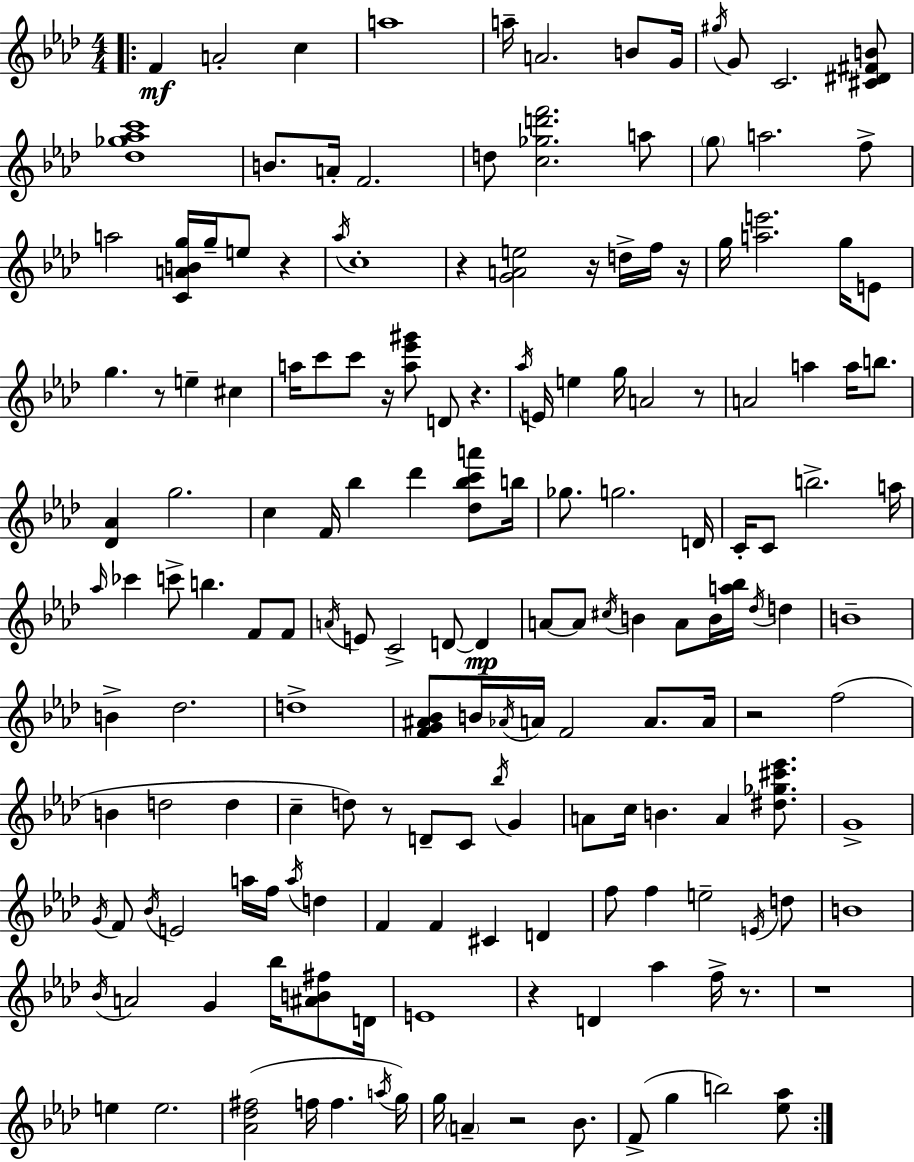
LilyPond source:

{
  \clef treble
  \numericTimeSignature
  \time 4/4
  \key f \minor
  \repeat volta 2 { \bar ".|:" f'4\mf a'2-. c''4 | a''1 | a''16-- a'2. b'8 g'16 | \acciaccatura { gis''16 } g'8 c'2. <cis' dis' fis' b'>8 | \break <des'' ges'' aes'' c'''>1 | b'8. a'16-. f'2. | d''8 <c'' ges'' d''' f'''>2. a''8 | \parenthesize g''8 a''2. f''8-> | \break a''2 <c' a' b' g''>16 g''16-- e''8 r4 | \acciaccatura { aes''16 } c''1-. | r4 <g' a' e''>2 r16 d''16-> f''16 r16 | g''16 <a'' e'''>2. g''16 e'8 | \break g''4. r8 e''4-- cis''4 | a''16 c'''8 c'''8 r16 <a'' ees''' gis'''>8 d'8 r4. | \acciaccatura { aes''16 } e'16 e''4 g''16 a'2 r8 | a'2 a''4 a''16 b''8. | \break <des' aes'>4 g''2. | c''4 f'16 bes''4 des'''4 <des'' bes'' c''' a'''>8 b''16 | ges''8. g''2. d'16 | c'16-. c'8 b''2.-> a''16 | \break \grace { aes''16 } ces'''4 c'''8-> b''4. f'8 f'8 | \acciaccatura { a'16 } e'8 c'2-> d'8~ d'4\mp | a'8~ a'8 \acciaccatura { cis''16 } b'4 a'8 b'16 <a'' bes''>16 \acciaccatura { des''16 } d''4 | b'1-- | \break b'4-> des''2. | d''1-> | <f' g' ais' bes'>8 b'16 \acciaccatura { aes'16 } a'16 f'2 a'8. a'16 | r2 f''2( | \break b'4 d''2 d''4 | c''4-- d''8) r8 d'8-- c'8 \acciaccatura { bes''16 } g'4 | a'8 c''16 b'4. a'4 <dis'' ges'' cis''' ees'''>8. | g'1-> | \break \acciaccatura { g'16 } f'8 \acciaccatura { bes'16 } e'2 a''16 f''16 \acciaccatura { a''16 } d''4 | f'4 f'4 cis'4 d'4 | f''8 f''4 e''2-- \acciaccatura { e'16 } d''8 | b'1 | \break \acciaccatura { bes'16 } a'2 g'4 bes''16 <ais' b' fis''>8 d'16 | e'1 | r4 d'4 aes''4 f''16-> r8. | r1 | \break e''4 e''2. | <aes' des'' fis''>2( f''16 f''4. \acciaccatura { a''16 } g''16) | g''16 \parenthesize a'4-- r2 bes'8. | f'8->( g''4 b''2) <ees'' aes''>8 | \break }
}